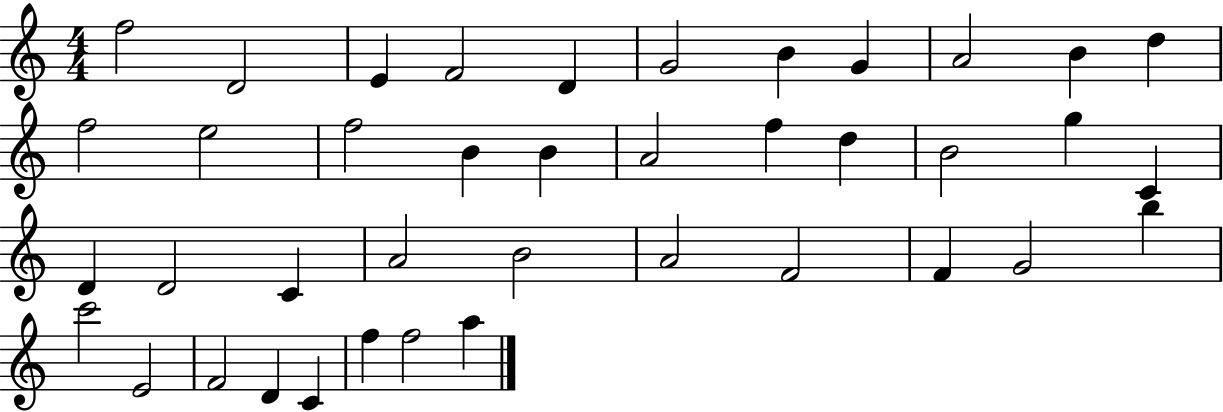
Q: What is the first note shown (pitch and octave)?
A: F5